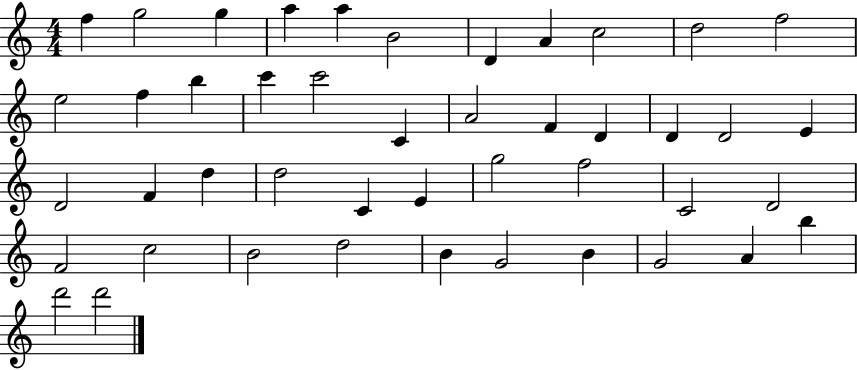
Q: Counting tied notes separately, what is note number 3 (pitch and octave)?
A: G5